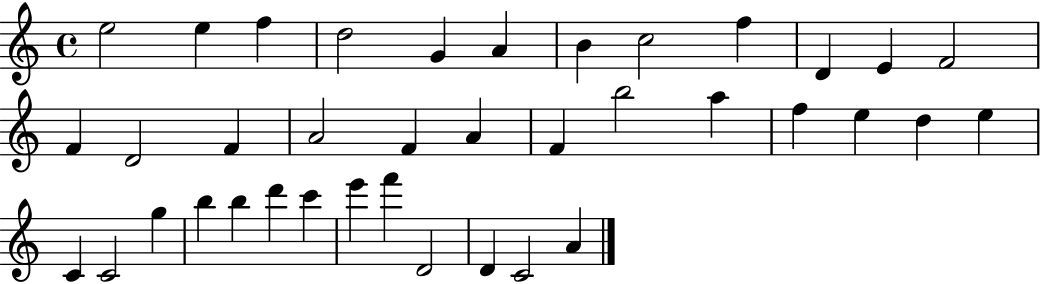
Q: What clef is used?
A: treble